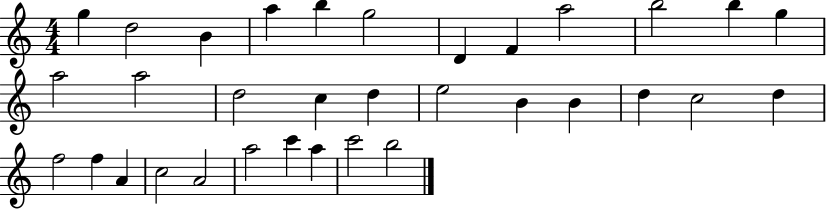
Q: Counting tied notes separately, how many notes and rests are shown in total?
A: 33